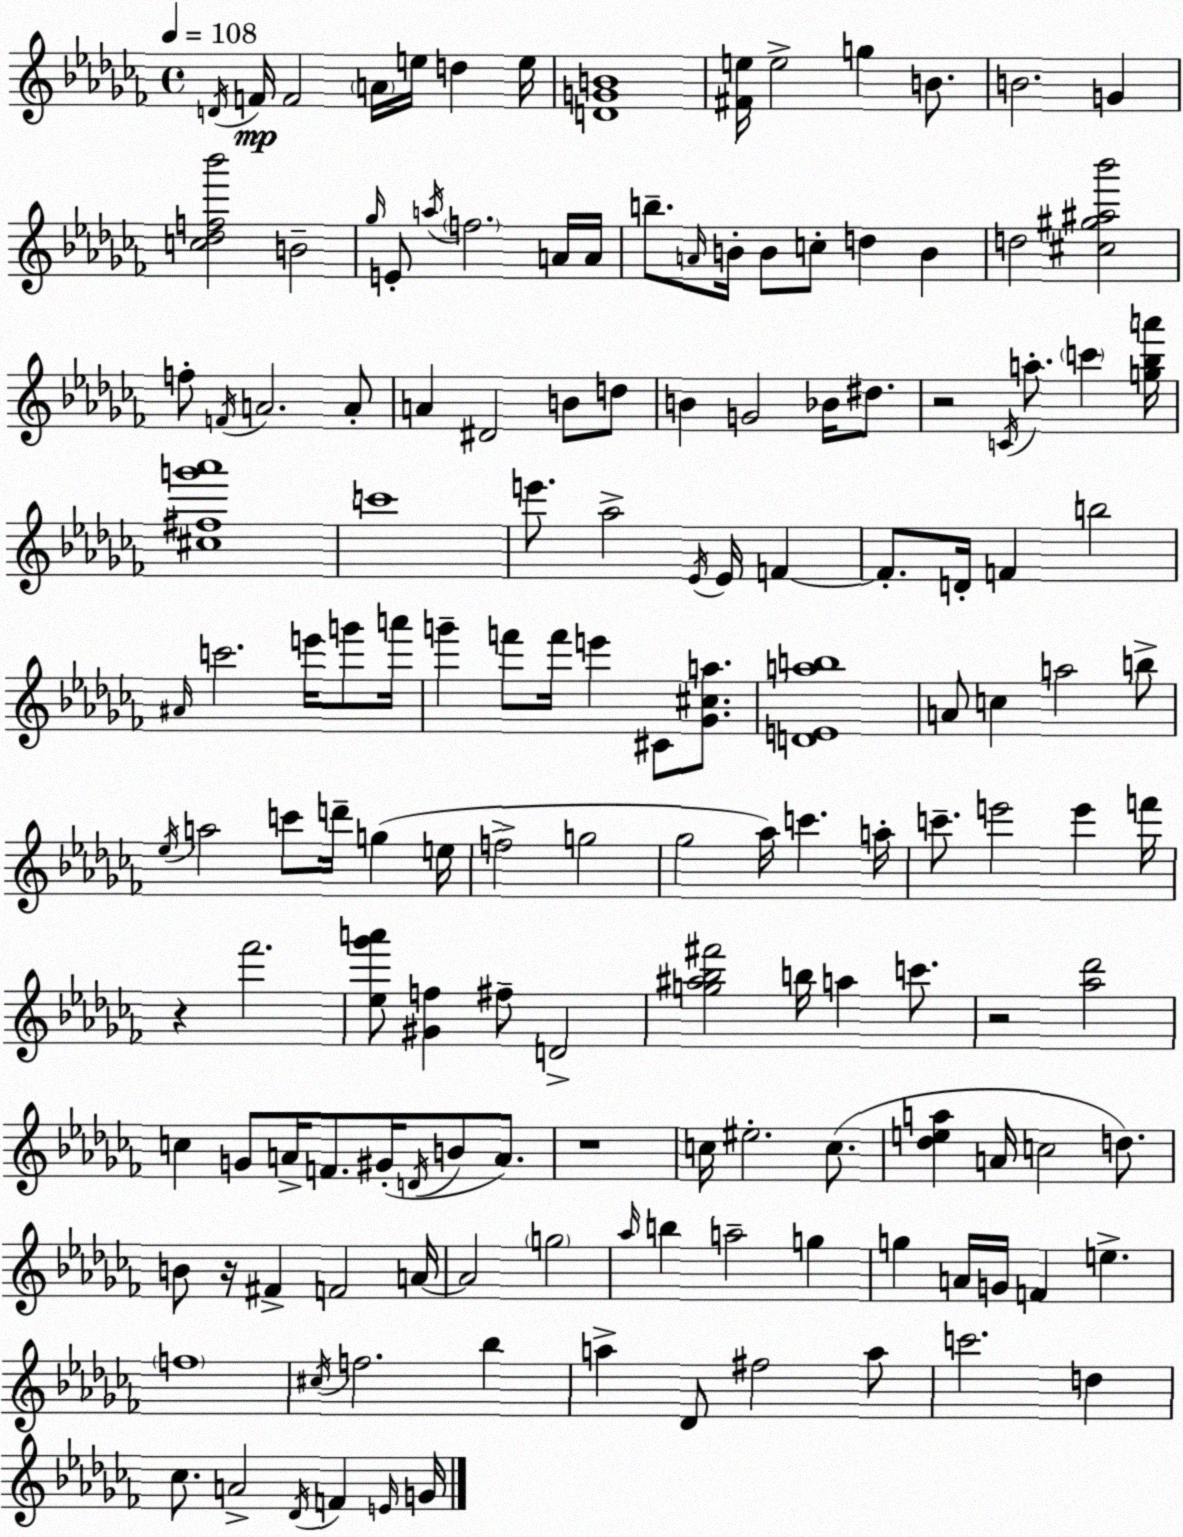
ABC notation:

X:1
T:
M:C
L:1/8
Q:1/4=108
K:Abm
{/=D/2} !mp!=F/2 =F4 =A/2 =e/2 =d2 =e/2 | [=D=G=B]8 | [^F=e]/2 !accent!=e4 =g2 =B3/2 | =B6 =G2 |
[=cd=fb']4 !tenuto!=B4 | {g/2} .=E {/=a/2} =f6 =A/2 =A/2 | !tenuto!=b3/2 {=A/2} .=B/2 =B .=c =d2 =B2 | =d4 [^c^g^ab']4 |
.=f {/=F/2} =A6 .=A | =A2 ^D4 =B =d | =B2 =G4 _B/2 ^d3/2 | z4 {/=C/2} .=a3/2 =c'2 [=gb=a']/2 |
[^c^f=g'a']8 | =c'8 | =e'3/2 !accent!a4 {/_E/2} _E/2 =F2- | .=F3/2 .=D/2 =F2 =b4 |
{^A/2} =c'6 =e'/2 =g' =a'/2 | !tenuto!=g'2 =f' =f'/2 =e'2 ^C [_G^c=a]3/2 | [=D=E=a=b]8 | =A =c2 =a4 !accent!=b |
{/e/2} =a4 =c' !tenuto!=d'/2 (=g2 =e/2 | !accent!=f4 =g4 | g4 a/2) =c'3 .=a/2 | !tenuto!=c'3/2 =e'4 =e'2 =f'/2 |
z2 f'6 | [eg'=a'] [^G=f]2 !tenuto!^f !accent!=D4 | [=g^ab^f']4 =b/2 =a2 =c'3/2 | z4 [ad']4 |
=c2 =G !accent!=A/2 =F3/2 (.^G/2 {/=D/2} =B =A3/2) | z8 | =c/2 .^e6 (=c3/2 | [d=e=a]2 =A/2 =c4 =d3/2) |
=B z/2 !accent!^F2 =F4 =A/2- | =A4 =g4 | {a/2} =b2 !tenuto!=a4 =g2 | =g2 =A/2 =G/2 =F2 !accent!=e3 |
=f8 | {/^c/2} =f6 b2 | !accent!=a2 D ^f4 =a | =c'6 =d2 |
c3/2 !accent!=A4 {/D/2} =F2 {=E/2} =G/2 |]